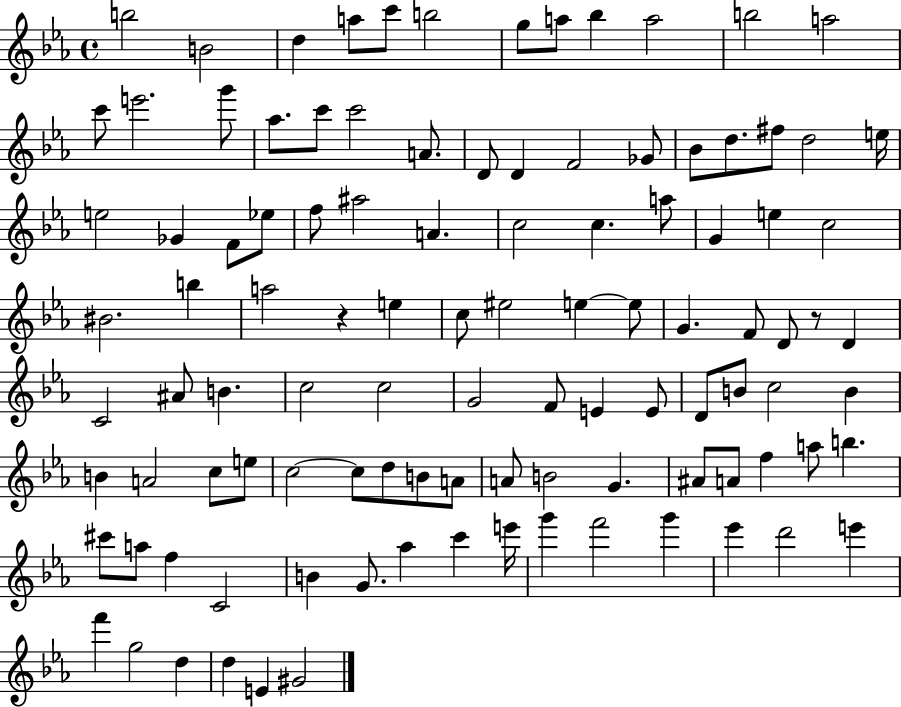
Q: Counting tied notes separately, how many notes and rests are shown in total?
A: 106